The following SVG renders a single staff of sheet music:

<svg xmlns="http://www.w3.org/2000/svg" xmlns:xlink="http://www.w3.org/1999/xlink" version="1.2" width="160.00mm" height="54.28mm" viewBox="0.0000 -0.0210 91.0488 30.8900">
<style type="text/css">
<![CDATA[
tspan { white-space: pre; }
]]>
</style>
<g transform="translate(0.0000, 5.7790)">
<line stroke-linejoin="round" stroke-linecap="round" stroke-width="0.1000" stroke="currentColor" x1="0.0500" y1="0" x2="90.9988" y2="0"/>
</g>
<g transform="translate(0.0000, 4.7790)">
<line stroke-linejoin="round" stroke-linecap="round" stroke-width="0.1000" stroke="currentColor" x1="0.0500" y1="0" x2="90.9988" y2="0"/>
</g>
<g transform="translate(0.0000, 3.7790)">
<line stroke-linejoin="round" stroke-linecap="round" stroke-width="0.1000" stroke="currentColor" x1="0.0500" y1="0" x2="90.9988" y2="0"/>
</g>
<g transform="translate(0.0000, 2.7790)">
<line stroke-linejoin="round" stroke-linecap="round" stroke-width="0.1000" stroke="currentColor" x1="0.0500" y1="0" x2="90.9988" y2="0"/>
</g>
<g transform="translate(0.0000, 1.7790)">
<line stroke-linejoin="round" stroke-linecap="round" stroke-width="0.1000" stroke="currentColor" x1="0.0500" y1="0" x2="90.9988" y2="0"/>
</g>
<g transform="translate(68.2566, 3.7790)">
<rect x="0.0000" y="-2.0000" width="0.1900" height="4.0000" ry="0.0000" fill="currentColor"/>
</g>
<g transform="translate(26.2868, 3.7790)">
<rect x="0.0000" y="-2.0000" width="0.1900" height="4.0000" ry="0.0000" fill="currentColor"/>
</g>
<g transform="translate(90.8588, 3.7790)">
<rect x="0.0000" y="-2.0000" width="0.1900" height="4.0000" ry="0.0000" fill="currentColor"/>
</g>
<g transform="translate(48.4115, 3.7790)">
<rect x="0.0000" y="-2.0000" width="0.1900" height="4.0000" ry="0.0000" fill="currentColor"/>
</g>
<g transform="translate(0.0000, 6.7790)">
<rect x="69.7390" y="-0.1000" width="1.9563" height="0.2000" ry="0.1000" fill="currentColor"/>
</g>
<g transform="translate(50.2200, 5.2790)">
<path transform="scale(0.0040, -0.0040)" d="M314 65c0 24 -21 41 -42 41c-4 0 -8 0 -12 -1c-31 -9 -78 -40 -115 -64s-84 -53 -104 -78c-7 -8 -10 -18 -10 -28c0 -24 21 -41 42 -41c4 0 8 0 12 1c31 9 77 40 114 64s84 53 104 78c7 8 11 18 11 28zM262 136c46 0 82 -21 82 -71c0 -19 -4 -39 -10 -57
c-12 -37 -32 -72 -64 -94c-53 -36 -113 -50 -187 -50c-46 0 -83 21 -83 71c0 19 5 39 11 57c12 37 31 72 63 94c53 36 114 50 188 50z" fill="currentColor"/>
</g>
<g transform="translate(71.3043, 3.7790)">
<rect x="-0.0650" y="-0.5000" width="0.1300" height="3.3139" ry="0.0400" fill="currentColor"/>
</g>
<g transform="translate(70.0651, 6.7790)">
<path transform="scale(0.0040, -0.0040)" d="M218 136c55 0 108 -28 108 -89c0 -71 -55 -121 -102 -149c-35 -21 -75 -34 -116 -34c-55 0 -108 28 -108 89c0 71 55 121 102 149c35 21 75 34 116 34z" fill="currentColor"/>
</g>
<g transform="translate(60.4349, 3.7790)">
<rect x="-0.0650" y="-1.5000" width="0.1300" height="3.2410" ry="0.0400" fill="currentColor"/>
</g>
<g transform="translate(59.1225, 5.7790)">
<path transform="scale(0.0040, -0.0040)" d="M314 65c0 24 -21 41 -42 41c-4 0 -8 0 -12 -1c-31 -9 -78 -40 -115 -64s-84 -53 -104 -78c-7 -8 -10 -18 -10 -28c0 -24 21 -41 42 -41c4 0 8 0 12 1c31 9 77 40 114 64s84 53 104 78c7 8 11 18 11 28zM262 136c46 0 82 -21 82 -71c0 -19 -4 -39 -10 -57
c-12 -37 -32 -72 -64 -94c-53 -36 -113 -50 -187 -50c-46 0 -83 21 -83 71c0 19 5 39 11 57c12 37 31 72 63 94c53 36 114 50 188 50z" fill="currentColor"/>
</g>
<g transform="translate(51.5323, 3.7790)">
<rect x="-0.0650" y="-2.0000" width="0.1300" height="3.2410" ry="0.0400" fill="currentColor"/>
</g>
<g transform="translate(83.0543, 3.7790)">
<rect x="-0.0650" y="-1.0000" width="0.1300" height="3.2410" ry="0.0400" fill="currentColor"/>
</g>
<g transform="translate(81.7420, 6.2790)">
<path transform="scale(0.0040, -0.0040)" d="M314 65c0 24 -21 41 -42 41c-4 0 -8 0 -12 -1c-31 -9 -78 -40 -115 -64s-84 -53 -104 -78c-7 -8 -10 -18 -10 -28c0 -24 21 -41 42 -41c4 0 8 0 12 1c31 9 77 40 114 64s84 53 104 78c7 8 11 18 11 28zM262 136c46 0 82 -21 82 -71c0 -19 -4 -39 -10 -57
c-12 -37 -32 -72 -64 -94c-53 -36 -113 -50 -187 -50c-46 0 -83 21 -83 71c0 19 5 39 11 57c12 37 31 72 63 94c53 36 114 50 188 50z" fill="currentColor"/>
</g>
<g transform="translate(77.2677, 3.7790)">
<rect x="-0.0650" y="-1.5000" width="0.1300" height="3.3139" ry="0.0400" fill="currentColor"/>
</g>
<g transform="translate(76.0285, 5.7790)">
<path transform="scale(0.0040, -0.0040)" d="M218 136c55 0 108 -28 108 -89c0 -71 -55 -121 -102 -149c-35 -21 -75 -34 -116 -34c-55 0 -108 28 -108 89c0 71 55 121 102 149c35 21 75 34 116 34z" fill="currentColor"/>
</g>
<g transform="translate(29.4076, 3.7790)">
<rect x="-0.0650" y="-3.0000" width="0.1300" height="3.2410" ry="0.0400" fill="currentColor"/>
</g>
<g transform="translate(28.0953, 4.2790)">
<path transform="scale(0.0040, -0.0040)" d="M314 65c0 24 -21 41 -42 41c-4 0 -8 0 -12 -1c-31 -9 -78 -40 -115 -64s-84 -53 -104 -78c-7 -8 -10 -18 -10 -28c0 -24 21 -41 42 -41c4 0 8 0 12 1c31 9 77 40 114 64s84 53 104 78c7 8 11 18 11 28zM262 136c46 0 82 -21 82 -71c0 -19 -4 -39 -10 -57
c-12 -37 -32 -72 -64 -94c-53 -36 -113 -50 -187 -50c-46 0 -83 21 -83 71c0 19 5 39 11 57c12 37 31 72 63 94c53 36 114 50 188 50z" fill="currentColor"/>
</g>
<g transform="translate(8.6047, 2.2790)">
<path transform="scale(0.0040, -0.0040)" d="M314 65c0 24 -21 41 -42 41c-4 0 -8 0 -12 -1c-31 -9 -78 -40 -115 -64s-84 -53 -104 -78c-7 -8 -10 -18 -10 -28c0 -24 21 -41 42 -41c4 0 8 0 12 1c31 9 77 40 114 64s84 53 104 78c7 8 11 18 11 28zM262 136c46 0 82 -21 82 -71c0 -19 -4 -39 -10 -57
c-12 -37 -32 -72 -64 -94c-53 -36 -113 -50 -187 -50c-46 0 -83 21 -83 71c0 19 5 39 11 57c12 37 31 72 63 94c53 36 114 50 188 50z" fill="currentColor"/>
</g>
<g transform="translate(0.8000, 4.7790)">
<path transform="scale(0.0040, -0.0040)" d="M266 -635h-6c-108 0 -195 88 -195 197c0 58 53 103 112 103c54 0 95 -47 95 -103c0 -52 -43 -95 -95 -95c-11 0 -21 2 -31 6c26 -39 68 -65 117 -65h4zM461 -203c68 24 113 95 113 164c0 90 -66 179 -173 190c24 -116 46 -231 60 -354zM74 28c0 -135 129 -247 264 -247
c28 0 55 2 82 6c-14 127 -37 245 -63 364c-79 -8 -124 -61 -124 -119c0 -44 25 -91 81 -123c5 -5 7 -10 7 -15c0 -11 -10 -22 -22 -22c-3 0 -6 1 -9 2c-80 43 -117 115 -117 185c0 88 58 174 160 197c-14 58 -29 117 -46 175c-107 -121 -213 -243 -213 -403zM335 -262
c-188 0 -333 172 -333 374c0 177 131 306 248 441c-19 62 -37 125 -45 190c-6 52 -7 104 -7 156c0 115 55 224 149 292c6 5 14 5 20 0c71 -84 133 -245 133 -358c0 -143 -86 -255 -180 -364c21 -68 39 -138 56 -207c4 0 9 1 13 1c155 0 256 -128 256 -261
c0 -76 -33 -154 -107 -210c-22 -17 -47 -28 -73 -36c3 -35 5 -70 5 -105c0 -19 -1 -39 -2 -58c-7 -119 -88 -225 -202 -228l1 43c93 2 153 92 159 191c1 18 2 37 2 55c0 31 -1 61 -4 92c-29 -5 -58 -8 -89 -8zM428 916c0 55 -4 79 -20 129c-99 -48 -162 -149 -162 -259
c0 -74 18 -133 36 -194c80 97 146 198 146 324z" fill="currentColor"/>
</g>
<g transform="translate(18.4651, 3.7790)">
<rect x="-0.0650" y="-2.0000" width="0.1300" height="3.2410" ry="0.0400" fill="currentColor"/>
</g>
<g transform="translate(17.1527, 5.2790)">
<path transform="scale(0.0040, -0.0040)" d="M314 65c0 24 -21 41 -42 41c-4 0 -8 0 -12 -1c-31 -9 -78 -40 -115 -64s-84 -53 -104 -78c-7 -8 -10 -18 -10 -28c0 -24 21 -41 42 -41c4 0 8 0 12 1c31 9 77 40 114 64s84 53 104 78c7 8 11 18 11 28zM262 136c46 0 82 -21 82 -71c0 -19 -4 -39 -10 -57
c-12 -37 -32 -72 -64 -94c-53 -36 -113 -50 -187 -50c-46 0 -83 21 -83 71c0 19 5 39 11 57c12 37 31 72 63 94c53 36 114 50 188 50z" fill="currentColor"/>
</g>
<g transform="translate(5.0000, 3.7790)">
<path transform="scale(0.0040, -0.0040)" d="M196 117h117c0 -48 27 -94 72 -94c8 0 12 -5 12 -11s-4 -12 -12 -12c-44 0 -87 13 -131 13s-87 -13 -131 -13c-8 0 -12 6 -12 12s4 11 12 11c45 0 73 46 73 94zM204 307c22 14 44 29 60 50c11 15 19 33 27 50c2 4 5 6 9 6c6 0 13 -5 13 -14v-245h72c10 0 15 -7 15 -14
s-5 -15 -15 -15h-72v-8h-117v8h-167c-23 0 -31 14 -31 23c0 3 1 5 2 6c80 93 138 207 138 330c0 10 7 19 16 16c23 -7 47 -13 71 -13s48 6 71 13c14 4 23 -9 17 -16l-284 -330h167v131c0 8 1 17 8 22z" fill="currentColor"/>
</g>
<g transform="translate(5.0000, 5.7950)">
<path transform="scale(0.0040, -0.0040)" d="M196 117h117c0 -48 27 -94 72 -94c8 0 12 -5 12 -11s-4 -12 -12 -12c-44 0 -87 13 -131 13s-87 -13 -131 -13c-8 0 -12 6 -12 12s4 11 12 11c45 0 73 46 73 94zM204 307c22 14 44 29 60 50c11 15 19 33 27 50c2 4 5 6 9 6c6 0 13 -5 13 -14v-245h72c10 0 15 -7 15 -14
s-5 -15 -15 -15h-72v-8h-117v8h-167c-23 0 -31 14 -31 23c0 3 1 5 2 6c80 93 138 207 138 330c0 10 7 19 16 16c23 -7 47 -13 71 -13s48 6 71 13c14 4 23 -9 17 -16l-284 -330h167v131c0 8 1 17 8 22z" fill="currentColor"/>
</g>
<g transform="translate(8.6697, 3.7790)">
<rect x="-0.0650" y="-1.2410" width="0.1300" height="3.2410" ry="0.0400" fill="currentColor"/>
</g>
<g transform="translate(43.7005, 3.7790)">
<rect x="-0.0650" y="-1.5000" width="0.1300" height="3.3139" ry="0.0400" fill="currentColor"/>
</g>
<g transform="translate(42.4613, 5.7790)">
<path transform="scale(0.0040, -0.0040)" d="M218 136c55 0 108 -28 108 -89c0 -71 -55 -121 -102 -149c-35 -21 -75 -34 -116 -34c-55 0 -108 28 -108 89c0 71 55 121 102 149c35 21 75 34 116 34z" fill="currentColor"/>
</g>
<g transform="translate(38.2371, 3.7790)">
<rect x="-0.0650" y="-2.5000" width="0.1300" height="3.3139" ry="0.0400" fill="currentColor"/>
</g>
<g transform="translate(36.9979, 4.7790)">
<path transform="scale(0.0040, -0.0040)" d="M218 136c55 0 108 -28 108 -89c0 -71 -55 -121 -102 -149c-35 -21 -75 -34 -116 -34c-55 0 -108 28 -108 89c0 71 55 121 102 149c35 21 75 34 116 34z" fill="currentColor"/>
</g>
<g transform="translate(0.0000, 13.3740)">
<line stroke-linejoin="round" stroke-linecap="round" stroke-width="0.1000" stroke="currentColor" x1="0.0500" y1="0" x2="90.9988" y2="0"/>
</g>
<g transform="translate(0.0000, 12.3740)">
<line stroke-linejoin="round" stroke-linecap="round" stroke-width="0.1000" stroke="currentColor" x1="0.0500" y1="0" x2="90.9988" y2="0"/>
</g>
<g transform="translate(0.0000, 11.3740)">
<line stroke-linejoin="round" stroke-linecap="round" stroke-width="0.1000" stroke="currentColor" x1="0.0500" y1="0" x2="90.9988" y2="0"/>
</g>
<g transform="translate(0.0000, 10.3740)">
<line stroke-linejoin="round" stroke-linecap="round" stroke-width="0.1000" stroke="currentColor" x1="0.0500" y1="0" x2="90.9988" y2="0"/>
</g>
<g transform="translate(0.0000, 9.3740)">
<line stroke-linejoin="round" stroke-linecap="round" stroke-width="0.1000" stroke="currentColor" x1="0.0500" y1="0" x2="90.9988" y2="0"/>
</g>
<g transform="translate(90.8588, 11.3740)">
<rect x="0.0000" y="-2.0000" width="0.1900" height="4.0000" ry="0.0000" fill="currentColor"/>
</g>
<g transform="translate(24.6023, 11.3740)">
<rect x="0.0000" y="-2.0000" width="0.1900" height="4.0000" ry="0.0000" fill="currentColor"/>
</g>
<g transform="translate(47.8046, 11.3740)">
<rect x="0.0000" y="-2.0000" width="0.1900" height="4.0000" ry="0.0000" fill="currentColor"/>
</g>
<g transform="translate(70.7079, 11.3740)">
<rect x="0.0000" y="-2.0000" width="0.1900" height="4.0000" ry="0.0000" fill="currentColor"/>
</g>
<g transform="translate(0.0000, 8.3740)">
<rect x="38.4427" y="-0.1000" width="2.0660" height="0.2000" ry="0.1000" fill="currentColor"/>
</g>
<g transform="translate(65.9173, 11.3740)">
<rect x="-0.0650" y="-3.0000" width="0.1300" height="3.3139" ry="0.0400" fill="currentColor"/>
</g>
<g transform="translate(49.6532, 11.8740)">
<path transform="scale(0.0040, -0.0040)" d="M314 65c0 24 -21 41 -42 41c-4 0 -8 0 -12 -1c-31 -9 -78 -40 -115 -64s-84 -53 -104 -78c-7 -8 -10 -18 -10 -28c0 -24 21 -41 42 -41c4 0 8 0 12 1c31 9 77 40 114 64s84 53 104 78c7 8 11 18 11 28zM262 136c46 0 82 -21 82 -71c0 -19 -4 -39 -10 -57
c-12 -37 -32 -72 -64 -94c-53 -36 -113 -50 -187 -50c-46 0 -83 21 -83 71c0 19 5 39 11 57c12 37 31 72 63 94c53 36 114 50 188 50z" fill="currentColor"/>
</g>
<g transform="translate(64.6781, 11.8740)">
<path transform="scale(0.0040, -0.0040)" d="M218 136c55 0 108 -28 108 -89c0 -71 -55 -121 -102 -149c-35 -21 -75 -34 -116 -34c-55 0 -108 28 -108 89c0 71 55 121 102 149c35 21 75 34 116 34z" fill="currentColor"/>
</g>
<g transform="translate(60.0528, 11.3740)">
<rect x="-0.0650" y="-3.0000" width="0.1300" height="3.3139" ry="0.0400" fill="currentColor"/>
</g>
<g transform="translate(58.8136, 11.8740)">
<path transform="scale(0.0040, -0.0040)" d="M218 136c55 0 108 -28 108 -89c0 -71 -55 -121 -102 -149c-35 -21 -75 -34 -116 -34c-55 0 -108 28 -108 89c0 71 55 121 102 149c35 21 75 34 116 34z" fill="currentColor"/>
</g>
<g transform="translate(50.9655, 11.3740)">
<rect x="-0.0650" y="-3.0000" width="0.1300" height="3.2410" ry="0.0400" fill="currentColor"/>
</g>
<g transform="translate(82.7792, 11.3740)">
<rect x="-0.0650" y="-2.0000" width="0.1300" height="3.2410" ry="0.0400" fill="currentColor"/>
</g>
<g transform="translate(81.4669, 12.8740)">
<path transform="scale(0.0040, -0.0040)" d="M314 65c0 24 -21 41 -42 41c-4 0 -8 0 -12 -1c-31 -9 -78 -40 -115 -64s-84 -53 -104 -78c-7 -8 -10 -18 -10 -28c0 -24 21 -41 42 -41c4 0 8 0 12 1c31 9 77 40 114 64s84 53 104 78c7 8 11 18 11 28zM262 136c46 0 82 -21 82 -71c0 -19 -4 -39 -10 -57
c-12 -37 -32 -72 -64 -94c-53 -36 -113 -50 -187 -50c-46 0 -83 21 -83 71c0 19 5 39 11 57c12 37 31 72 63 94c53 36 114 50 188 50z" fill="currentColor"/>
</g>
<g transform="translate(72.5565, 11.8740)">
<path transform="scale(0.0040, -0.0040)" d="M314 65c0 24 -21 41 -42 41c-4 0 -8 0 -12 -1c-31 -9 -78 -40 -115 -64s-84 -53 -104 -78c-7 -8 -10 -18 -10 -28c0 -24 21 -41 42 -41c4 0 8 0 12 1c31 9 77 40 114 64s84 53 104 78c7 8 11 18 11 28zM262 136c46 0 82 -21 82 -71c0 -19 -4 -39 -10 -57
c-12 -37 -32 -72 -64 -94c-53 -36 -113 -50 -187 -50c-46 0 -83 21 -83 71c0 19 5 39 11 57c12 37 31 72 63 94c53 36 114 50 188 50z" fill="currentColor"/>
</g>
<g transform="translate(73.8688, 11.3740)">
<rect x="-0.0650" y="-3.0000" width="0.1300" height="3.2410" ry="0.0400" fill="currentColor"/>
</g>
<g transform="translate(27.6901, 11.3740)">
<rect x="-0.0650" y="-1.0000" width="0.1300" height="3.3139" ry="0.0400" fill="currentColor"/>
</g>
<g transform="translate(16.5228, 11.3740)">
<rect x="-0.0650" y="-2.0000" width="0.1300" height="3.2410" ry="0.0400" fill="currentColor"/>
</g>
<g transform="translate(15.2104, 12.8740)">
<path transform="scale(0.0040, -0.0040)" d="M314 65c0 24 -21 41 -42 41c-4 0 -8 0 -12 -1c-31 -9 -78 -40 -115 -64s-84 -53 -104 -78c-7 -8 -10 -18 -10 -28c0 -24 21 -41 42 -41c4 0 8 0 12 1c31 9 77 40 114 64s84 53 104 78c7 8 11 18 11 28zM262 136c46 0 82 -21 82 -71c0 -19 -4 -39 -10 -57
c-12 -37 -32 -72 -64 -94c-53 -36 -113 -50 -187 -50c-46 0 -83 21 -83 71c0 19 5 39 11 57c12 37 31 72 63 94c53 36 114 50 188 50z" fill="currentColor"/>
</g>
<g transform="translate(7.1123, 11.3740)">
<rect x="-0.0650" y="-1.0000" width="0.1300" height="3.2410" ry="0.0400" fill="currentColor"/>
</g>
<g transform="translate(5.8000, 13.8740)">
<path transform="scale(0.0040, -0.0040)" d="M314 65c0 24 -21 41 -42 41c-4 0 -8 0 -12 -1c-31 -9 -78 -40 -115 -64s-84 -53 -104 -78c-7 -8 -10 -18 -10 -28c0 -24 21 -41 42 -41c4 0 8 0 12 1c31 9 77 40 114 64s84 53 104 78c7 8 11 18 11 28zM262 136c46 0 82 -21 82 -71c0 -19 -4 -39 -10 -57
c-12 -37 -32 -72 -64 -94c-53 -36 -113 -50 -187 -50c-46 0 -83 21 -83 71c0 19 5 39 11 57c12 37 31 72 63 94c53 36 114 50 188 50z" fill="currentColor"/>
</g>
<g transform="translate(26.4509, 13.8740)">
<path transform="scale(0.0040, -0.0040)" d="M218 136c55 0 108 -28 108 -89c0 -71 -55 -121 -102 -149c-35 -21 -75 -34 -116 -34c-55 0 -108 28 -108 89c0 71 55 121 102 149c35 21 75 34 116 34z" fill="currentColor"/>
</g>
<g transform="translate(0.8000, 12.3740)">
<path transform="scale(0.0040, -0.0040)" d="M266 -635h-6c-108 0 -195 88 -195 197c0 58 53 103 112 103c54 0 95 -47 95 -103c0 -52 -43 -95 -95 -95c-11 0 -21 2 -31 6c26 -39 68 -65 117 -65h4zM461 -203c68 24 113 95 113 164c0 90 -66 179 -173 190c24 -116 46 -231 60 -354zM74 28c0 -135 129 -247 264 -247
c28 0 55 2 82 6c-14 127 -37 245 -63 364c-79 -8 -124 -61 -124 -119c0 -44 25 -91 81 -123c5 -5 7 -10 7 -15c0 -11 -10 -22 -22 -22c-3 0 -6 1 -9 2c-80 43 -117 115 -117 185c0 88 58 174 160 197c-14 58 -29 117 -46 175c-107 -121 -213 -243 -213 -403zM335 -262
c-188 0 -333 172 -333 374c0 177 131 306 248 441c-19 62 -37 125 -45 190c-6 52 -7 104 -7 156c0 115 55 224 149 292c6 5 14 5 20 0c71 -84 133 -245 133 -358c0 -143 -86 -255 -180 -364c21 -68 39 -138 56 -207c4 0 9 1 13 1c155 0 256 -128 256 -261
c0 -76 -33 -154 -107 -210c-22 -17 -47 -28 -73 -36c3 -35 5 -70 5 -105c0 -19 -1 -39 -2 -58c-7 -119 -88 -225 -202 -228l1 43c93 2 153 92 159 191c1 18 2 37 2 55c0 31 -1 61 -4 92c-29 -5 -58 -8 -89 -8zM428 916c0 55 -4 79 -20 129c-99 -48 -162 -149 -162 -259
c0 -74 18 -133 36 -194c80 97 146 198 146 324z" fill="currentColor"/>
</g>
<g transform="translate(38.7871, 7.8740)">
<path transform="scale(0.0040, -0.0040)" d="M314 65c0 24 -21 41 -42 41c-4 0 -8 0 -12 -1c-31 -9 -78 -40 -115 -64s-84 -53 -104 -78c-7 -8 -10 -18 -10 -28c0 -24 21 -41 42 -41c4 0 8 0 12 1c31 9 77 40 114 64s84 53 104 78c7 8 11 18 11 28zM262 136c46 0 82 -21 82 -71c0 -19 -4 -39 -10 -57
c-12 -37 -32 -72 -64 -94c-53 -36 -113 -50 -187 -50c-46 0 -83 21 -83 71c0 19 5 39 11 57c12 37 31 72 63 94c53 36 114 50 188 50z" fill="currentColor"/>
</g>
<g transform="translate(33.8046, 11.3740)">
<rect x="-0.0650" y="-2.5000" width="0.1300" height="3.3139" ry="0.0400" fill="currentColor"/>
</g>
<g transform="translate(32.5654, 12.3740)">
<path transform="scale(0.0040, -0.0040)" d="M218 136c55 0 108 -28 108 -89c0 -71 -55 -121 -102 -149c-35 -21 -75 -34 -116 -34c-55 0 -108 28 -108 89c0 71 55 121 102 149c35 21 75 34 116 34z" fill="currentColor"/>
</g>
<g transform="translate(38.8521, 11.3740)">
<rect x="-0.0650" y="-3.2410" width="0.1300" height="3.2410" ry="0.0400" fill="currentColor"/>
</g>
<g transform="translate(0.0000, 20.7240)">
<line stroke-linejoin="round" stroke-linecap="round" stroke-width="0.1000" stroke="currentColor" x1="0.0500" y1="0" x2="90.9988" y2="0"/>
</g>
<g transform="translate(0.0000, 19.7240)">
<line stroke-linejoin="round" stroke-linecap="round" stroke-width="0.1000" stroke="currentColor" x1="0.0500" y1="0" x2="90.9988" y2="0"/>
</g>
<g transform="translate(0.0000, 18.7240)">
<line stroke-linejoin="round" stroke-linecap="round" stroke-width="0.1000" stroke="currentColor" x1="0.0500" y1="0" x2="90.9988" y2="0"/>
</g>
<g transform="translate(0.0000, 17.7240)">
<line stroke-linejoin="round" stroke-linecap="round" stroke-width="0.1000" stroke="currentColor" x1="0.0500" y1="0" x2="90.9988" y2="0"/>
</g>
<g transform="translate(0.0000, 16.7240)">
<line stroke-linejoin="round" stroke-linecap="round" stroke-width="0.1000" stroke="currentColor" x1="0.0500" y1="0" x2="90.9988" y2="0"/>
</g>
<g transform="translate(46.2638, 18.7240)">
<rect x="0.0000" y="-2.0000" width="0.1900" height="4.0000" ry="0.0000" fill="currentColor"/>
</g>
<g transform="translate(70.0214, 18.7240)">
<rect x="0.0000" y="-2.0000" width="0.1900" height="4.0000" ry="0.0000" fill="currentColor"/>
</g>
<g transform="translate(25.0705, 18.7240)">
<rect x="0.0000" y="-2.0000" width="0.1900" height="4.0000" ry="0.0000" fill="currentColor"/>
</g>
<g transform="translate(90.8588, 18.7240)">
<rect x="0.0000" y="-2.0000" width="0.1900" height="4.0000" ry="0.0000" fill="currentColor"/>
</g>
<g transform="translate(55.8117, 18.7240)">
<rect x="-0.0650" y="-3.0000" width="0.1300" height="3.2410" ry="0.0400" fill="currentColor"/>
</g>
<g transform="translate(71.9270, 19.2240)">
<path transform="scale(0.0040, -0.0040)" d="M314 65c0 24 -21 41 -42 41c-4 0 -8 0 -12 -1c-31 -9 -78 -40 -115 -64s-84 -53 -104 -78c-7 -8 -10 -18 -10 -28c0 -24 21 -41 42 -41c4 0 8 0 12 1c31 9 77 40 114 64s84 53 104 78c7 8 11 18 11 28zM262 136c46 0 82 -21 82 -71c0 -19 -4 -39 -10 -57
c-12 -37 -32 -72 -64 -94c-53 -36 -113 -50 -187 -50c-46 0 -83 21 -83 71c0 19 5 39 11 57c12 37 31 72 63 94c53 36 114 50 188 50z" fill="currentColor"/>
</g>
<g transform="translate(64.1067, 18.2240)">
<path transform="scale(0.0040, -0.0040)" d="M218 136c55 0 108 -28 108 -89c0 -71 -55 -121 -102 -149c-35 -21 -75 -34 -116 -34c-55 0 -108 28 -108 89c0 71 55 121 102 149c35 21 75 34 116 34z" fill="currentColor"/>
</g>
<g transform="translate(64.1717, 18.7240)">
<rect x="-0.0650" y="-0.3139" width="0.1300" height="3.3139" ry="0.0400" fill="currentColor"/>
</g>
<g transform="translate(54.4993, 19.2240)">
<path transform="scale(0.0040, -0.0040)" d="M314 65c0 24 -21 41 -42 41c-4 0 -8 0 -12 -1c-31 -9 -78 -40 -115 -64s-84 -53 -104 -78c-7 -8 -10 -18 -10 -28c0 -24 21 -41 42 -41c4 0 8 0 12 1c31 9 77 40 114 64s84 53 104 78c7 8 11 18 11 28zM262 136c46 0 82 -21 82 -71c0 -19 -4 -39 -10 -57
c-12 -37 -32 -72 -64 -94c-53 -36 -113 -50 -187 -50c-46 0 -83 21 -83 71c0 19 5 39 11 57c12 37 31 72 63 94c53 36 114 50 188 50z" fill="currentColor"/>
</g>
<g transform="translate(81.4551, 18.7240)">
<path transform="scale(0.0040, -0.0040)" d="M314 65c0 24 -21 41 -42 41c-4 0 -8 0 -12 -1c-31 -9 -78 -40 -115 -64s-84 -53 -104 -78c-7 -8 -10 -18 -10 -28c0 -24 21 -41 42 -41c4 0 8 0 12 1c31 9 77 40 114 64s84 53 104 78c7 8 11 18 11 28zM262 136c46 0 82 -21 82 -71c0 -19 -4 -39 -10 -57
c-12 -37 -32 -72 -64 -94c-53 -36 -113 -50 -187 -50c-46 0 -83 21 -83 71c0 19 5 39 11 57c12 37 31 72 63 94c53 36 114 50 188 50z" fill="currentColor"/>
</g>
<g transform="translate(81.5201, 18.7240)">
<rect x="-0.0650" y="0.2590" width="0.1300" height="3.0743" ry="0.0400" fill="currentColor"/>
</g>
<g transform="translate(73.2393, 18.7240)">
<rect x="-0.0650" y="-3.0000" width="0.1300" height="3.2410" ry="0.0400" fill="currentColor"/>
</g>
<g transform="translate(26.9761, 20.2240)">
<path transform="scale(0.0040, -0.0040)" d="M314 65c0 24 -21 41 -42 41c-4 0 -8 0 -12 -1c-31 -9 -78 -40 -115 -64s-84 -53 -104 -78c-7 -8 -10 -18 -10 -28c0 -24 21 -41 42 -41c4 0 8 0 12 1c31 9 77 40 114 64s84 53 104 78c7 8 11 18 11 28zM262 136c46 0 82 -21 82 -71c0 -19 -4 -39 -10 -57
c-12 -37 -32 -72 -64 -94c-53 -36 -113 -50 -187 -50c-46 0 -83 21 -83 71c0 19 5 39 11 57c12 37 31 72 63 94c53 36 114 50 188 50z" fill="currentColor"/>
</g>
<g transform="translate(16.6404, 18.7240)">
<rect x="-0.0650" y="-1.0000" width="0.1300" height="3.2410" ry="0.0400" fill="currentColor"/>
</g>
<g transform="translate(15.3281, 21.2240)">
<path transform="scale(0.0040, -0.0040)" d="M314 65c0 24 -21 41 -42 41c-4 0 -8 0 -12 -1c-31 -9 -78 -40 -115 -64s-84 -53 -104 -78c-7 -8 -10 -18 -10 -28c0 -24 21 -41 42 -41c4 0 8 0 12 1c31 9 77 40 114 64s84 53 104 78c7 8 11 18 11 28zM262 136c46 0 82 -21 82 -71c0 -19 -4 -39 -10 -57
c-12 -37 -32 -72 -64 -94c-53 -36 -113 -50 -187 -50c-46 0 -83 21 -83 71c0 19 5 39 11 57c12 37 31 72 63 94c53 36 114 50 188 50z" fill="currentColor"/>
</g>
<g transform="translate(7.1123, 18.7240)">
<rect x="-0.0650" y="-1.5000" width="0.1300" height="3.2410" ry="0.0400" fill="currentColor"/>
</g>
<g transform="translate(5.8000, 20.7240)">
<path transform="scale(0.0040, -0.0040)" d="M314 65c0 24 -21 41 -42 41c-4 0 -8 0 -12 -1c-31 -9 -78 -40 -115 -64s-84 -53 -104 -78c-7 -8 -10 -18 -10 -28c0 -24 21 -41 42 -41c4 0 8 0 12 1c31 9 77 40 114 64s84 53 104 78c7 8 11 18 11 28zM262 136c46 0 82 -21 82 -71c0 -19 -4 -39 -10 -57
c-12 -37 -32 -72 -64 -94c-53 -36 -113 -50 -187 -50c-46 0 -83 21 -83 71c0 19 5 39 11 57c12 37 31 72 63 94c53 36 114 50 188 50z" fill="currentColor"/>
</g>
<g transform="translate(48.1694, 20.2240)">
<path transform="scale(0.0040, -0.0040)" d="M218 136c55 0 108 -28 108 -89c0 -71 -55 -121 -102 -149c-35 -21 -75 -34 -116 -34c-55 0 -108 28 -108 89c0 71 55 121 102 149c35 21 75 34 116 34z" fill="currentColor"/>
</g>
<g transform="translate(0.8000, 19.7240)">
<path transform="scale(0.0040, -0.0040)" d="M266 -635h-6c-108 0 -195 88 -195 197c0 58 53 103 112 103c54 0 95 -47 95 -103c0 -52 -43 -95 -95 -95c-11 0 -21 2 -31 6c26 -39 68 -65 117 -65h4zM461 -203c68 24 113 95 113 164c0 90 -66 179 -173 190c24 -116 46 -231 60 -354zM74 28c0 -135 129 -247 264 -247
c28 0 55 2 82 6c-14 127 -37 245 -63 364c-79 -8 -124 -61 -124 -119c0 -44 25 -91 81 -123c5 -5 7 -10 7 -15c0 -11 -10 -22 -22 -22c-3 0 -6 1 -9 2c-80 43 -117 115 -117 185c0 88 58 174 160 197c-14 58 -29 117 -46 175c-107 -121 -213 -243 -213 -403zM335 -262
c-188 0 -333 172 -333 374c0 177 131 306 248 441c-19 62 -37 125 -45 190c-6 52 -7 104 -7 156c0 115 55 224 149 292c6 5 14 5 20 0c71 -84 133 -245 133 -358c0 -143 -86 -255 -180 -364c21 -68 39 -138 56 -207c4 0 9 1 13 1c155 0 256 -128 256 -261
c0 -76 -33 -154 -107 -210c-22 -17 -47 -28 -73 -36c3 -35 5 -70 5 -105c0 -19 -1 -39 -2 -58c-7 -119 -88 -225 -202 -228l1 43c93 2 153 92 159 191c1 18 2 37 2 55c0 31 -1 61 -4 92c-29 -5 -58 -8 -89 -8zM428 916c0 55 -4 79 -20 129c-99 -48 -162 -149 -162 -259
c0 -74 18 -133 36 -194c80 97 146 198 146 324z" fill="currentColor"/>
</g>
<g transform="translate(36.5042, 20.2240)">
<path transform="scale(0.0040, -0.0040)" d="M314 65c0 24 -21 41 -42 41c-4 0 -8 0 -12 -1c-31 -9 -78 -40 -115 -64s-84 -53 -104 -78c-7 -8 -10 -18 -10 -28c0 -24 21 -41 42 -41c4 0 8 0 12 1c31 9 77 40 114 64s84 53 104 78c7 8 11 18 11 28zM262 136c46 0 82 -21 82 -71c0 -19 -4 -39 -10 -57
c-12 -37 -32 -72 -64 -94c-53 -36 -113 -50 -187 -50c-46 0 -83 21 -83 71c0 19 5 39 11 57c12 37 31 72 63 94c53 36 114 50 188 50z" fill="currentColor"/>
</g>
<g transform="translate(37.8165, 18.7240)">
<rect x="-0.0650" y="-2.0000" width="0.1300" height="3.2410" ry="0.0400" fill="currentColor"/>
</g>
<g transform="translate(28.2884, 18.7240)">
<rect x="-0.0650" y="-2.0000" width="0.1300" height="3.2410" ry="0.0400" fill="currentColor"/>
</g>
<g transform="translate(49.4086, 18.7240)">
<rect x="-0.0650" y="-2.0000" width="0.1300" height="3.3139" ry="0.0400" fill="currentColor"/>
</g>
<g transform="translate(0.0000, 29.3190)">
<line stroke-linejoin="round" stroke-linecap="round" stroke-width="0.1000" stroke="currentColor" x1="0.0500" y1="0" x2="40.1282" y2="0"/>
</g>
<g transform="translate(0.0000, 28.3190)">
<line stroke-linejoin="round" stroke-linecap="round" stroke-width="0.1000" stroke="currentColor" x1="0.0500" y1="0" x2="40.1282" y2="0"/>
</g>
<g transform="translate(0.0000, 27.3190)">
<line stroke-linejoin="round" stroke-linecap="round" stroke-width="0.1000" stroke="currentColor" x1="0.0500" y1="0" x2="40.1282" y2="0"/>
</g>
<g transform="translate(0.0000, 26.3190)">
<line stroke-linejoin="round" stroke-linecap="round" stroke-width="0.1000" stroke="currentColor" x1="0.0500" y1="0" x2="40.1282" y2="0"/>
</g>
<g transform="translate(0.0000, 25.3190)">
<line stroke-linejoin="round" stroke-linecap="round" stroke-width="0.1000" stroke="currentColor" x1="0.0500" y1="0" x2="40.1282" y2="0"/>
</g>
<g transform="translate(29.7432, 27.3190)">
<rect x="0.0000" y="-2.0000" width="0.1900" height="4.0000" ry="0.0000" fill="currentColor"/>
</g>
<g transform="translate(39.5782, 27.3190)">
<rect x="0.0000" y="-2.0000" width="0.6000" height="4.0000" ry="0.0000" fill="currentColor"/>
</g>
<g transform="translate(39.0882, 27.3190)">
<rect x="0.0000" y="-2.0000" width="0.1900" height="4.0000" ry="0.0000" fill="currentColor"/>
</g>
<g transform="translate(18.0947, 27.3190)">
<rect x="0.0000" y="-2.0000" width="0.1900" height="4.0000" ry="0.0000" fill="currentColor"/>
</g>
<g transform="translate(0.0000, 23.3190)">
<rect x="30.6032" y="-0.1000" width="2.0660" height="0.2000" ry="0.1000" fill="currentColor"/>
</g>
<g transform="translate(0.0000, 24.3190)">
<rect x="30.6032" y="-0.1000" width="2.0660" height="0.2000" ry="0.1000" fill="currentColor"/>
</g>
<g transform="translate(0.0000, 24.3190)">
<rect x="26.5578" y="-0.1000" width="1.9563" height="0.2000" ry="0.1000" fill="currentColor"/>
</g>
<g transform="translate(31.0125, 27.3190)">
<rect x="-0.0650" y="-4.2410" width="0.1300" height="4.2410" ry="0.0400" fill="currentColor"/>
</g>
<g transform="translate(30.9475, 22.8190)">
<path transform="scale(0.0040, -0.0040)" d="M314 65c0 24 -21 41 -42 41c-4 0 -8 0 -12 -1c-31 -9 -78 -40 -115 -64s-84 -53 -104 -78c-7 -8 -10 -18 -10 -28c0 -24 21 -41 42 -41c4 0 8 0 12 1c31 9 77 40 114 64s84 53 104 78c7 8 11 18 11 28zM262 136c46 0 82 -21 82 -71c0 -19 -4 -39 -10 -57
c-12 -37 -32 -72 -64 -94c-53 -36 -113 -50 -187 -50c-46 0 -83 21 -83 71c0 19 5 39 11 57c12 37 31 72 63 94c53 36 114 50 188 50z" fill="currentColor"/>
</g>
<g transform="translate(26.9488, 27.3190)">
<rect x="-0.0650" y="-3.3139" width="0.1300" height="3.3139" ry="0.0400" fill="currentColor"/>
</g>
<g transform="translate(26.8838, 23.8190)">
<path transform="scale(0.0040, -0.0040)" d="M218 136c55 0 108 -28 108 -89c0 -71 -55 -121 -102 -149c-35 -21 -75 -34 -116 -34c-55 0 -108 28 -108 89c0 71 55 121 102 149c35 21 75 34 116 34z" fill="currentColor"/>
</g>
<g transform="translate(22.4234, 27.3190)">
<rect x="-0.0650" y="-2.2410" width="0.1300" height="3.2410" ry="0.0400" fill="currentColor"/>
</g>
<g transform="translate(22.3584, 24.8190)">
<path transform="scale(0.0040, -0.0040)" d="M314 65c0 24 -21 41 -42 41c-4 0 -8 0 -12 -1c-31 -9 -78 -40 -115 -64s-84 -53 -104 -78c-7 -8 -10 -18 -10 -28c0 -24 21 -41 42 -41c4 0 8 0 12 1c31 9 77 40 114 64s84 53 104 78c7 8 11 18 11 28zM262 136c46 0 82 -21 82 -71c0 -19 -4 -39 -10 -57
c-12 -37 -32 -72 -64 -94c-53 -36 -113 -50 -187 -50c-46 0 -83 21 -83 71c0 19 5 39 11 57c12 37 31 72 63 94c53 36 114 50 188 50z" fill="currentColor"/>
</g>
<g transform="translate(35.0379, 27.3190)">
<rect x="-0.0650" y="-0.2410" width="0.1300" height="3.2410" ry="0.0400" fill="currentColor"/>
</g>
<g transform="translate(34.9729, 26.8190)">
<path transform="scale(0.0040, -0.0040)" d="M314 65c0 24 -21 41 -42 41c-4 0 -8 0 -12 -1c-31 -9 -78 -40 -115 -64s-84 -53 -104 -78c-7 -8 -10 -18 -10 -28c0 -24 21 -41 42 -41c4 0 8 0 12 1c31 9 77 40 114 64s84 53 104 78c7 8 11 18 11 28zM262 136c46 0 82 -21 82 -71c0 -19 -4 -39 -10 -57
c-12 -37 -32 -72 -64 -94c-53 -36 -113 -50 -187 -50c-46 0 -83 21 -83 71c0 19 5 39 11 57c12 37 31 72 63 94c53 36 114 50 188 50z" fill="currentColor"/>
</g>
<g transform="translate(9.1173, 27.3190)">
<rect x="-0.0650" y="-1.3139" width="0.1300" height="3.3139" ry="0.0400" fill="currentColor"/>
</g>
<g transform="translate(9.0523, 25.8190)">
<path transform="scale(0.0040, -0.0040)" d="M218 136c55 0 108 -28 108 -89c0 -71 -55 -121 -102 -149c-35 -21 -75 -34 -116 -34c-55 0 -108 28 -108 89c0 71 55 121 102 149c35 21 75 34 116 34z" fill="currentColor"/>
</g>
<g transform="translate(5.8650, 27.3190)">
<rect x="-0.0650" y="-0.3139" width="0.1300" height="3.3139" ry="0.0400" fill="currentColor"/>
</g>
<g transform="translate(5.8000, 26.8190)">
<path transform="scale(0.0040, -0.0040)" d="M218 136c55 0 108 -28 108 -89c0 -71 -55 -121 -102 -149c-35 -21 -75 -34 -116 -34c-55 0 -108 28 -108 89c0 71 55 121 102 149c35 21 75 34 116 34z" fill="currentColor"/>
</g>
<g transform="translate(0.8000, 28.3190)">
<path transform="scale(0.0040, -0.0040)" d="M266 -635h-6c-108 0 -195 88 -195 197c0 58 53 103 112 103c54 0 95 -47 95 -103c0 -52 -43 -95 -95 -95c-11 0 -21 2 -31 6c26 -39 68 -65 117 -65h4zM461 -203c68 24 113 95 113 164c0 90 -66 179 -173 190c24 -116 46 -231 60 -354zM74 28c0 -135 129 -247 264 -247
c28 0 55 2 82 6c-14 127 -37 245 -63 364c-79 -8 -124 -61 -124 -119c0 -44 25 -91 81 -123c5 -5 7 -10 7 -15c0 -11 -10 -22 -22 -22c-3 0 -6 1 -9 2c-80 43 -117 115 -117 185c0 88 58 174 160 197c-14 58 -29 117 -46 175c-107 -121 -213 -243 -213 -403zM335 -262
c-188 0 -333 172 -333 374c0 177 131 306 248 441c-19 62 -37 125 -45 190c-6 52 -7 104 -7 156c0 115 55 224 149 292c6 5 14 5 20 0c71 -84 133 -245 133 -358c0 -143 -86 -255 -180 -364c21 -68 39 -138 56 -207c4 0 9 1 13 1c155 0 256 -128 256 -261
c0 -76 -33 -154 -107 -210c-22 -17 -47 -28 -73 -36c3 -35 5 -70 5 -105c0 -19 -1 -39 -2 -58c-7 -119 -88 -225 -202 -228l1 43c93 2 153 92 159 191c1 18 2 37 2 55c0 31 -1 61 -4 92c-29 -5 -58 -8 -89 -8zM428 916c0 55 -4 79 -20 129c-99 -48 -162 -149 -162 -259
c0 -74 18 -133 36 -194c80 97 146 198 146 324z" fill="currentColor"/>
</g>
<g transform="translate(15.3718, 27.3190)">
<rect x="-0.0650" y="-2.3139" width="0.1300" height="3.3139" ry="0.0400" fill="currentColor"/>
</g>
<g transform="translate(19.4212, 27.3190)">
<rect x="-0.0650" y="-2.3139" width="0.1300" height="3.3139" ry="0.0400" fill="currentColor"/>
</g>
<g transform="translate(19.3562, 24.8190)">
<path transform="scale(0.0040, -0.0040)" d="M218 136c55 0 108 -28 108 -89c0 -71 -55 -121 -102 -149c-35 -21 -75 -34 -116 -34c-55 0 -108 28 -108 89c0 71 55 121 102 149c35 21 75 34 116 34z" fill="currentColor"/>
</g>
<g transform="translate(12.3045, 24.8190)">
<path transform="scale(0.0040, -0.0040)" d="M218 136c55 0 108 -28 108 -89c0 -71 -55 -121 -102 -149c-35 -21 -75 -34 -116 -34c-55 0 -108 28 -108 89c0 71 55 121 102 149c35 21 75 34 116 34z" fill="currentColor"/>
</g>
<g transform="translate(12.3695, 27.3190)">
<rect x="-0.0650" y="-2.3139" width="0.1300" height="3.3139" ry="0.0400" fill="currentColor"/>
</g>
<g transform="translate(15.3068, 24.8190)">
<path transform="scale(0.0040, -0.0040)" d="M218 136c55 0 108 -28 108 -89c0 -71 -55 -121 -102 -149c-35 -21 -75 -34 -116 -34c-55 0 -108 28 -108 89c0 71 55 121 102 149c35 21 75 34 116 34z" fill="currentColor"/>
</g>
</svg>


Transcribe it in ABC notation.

X:1
T:
M:4/4
L:1/8
K:C
e4 F4 | A4 G2 E2 | F4 E4 | C2 E2 D4 |
D4 F4 | D2 G2 b4 | A4 A2 A2 | A4 F4 |
E4 D4 | F4 F4 | F2 A4 c2 | A4 B4 |
c2 e2 g2 g2 | g2 g4 b2 | d'4 c4 |]